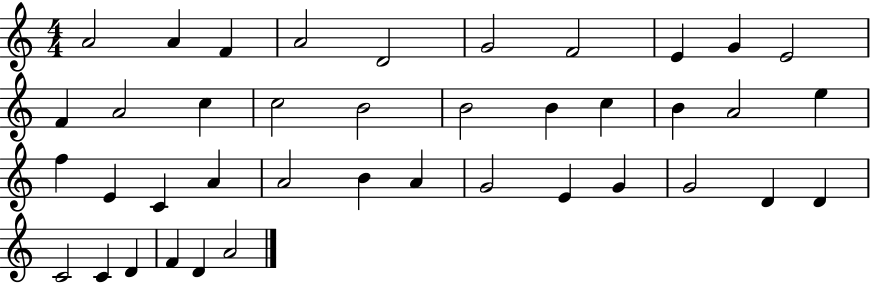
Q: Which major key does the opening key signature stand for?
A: C major